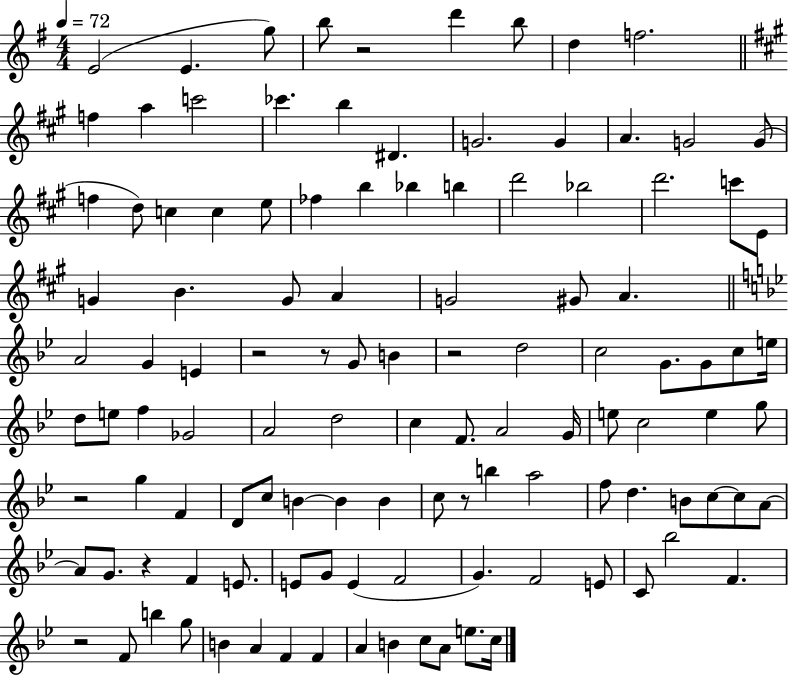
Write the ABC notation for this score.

X:1
T:
M:4/4
L:1/8
Q:1/4=72
K:G
(E4 E3 g) | b z4 d'2 b | d2 =f6 ||
K:A
=f2 a2 =c'4 | _c'3 b2 ^D3 | =G6 =G2 | A3 =G4 (=G |
=f2 d) =c2 =c2 e | _f2 b2 _b2 =b2 | d'4 _b4 | d'6 =c' E |
=G2 B3 =G A2 | =G4 ^G A3 ||
K:Bb
A4 G2 =E2 | z4 z G =B2 | z4 d4 | c4 G3/2 G c =e/2 |
d =e f2 _G4 | A4 d4 | c2 F3/2 A4 G/2 | =e c4 =e2 g |
z4 g2 F2 | D c =B2- =B2 =B2 | c z =b2 a4 | f d3 =B c- c A- |
A G3/2 z2 F2 =E3/2 | =E G (=E2 F4 | G3) F4 =E | C b4 F3 |
z4 F =b2 g | =B2 A2 F2 F2 | A2 =B2 c A =e3/2 c/2 |]